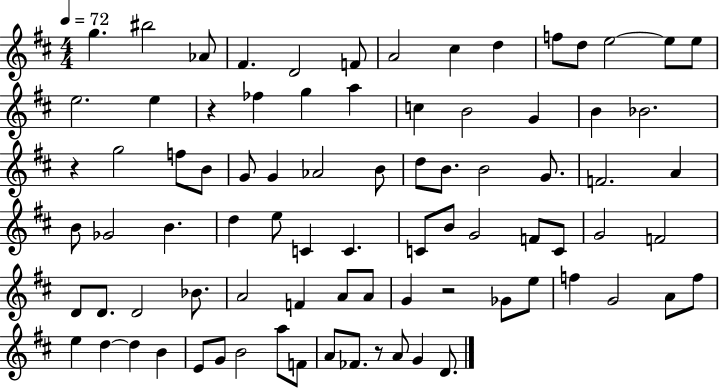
X:1
T:
M:4/4
L:1/8
Q:1/4=72
K:D
g3 ^b4 _A | F3 D4 =F | A4 c2 d2 | =f d e4- e e |
e6 e2 | z2 _f2 g2 a2 | =c2 B4 G2 | B2 _B6 |
z2 g4 =f B | G G2 _A4 B | d B3/2 B4 G3/2 | =F6 A2 |
B _G4 B3 | d2 e =C2 =C3 | =C B G4 =F =C | G4 =F4 |
D D3/2 D4 _B3/2 | A4 =F2 A A | G2 z4 _G e | =f2 G4 A =f |
e2 d2- d2 B2 | E G B4 a =F | A _F3/2 z A G2 D3/2 |]